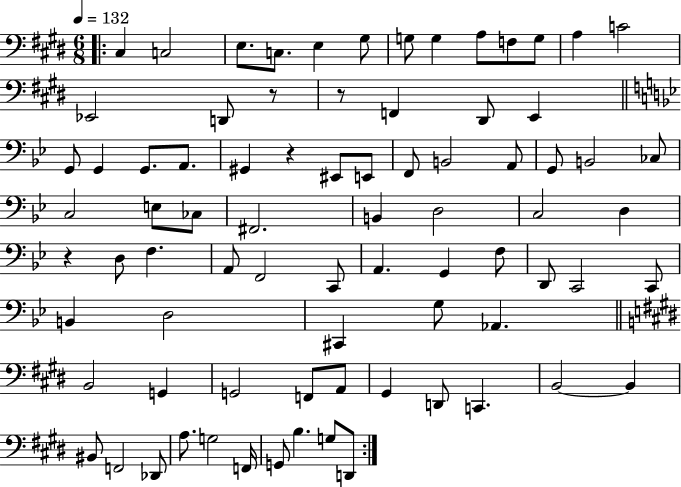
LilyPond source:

{
  \clef bass
  \numericTimeSignature
  \time 6/8
  \key e \major
  \tempo 4 = 132
  \repeat volta 2 { \bar ".|:" cis4 c2 | e8. c8. e4 gis8 | g8 g4 a8 f8 g8 | a4 c'2 | \break ees,2 d,8 r8 | r8 f,4 dis,8 e,4 | \bar "||" \break \key g \minor g,8 g,4 g,8. a,8. | gis,4 r4 eis,8 e,8 | f,8 b,2 a,8 | g,8 b,2 ces8 | \break c2 e8 ces8 | fis,2. | b,4 d2 | c2 d4 | \break r4 d8 f4. | a,8 f,2 c,8 | a,4. g,4 f8 | d,8 c,2 c,8 | \break b,4 d2 | cis,4 g8 aes,4. | \bar "||" \break \key e \major b,2 g,4 | g,2 f,8 a,8 | gis,4 d,8 c,4. | b,2~ b,4 | \break bis,8 f,2 des,8 | a8. g2 f,16 | g,8 b4. g8 d,8 | }
}